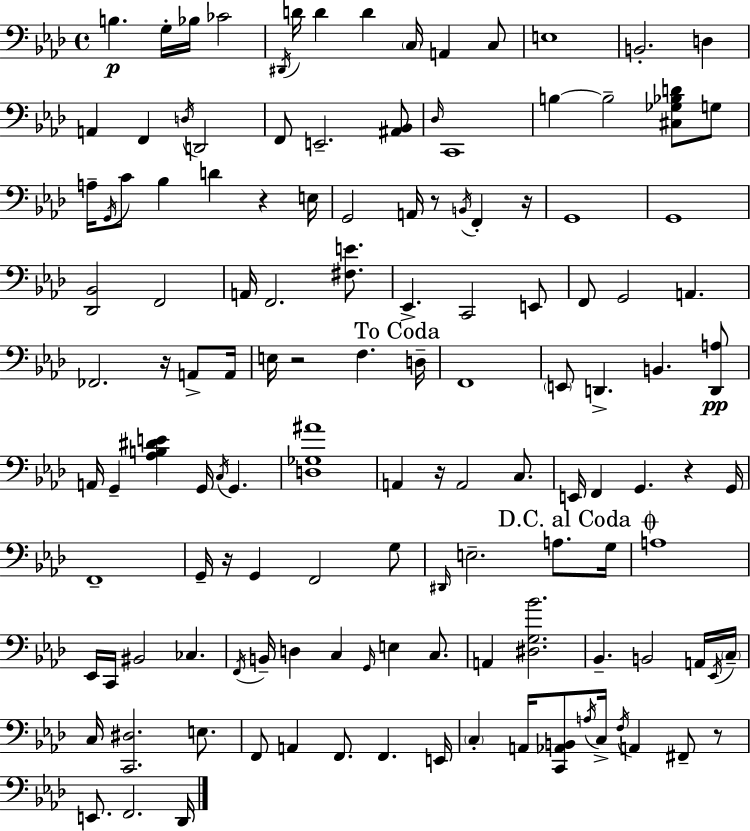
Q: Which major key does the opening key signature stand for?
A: Ab major